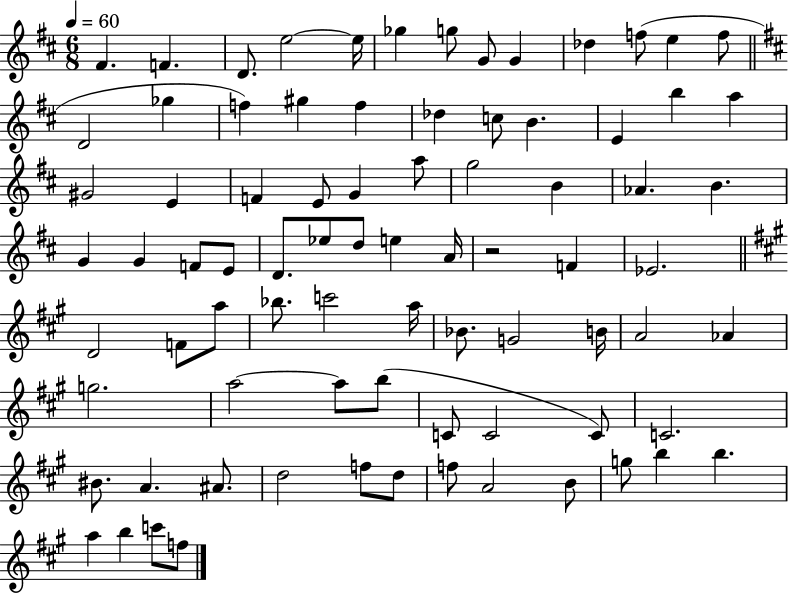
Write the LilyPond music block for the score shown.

{
  \clef treble
  \numericTimeSignature
  \time 6/8
  \key d \major
  \tempo 4 = 60
  fis'4. f'4. | d'8. e''2~ e''16 | ges''4 g''8 g'8 g'4 | des''4 f''8( e''4 f''8 | \break \bar "||" \break \key b \minor d'2 ges''4 | f''4) gis''4 f''4 | des''4 c''8 b'4. | e'4 b''4 a''4 | \break gis'2 e'4 | f'4 e'8 g'4 a''8 | g''2 b'4 | aes'4. b'4. | \break g'4 g'4 f'8 e'8 | d'8. ees''8 d''8 e''4 a'16 | r2 f'4 | ees'2. | \break \bar "||" \break \key a \major d'2 f'8 a''8 | bes''8. c'''2 a''16 | bes'8. g'2 b'16 | a'2 aes'4 | \break g''2. | a''2~ a''8 b''8( | c'8 c'2 c'8) | c'2. | \break bis'8. a'4. ais'8. | d''2 f''8 d''8 | f''8 a'2 b'8 | g''8 b''4 b''4. | \break a''4 b''4 c'''8 f''8 | \bar "|."
}